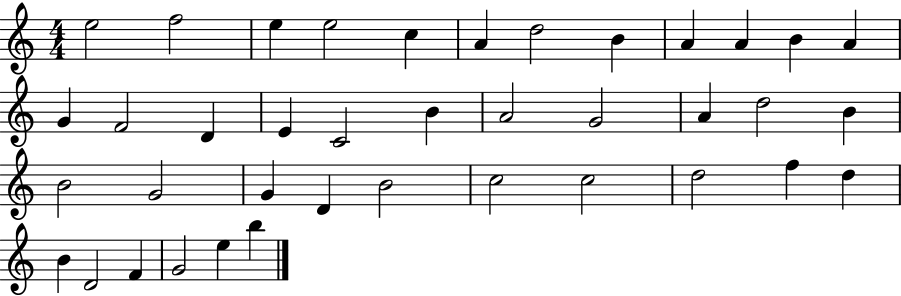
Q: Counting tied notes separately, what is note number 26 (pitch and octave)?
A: G4